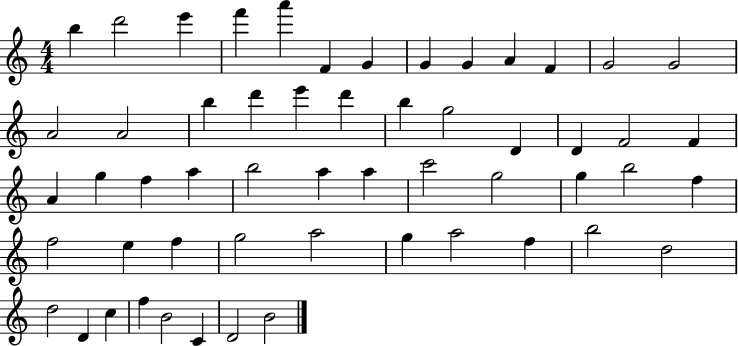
B5/q D6/h E6/q F6/q A6/q F4/q G4/q G4/q G4/q A4/q F4/q G4/h G4/h A4/h A4/h B5/q D6/q E6/q D6/q B5/q G5/h D4/q D4/q F4/h F4/q A4/q G5/q F5/q A5/q B5/h A5/q A5/q C6/h G5/h G5/q B5/h F5/q F5/h E5/q F5/q G5/h A5/h G5/q A5/h F5/q B5/h D5/h D5/h D4/q C5/q F5/q B4/h C4/q D4/h B4/h